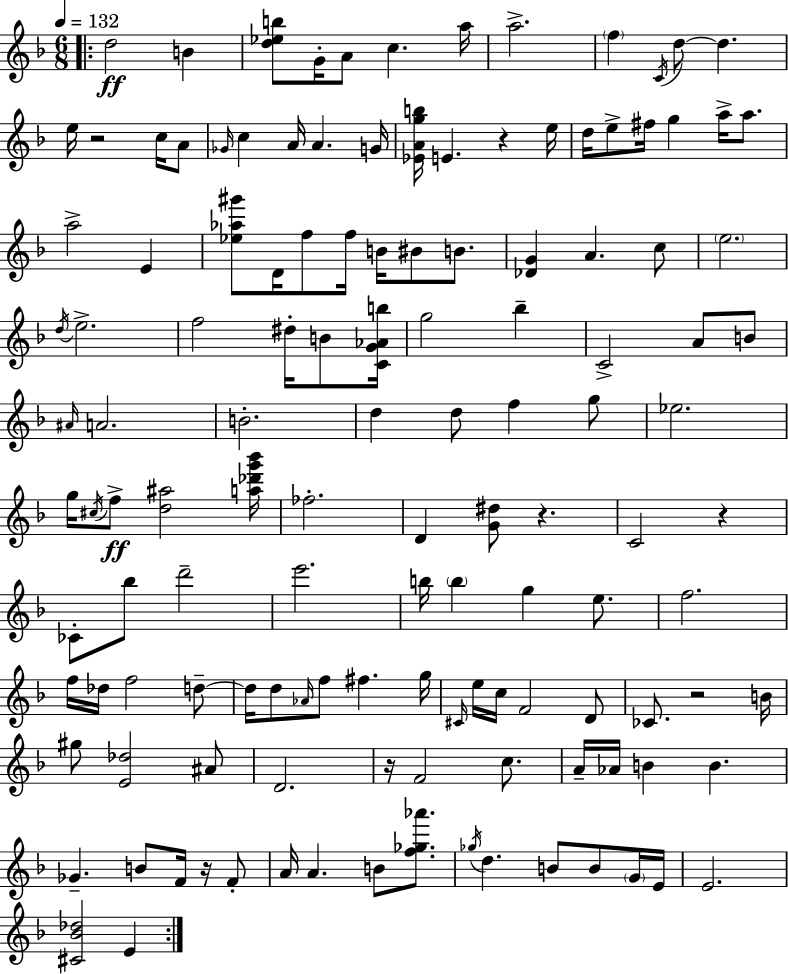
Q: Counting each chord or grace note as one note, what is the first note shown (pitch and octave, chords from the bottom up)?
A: D5